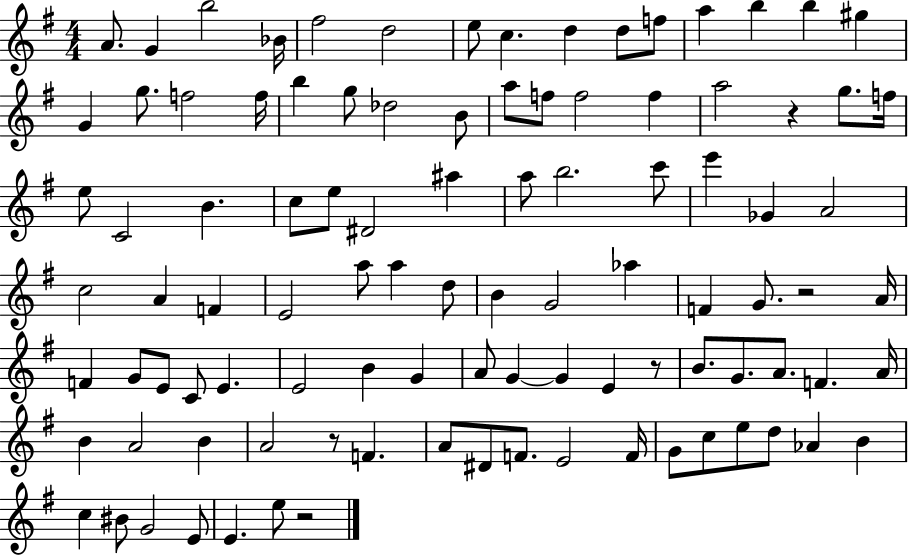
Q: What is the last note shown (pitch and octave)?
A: E5